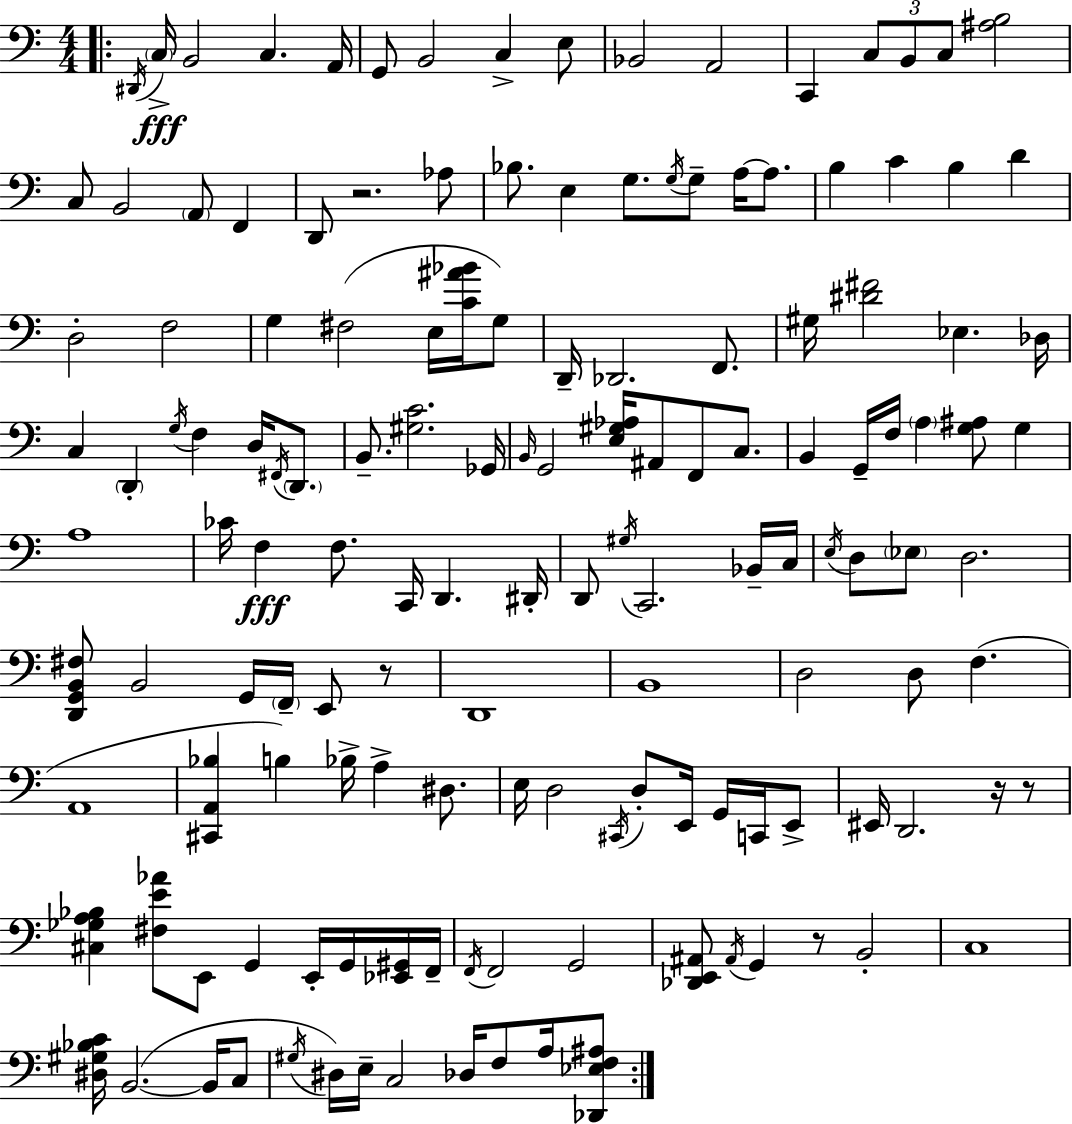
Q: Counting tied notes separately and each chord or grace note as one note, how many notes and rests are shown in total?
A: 144